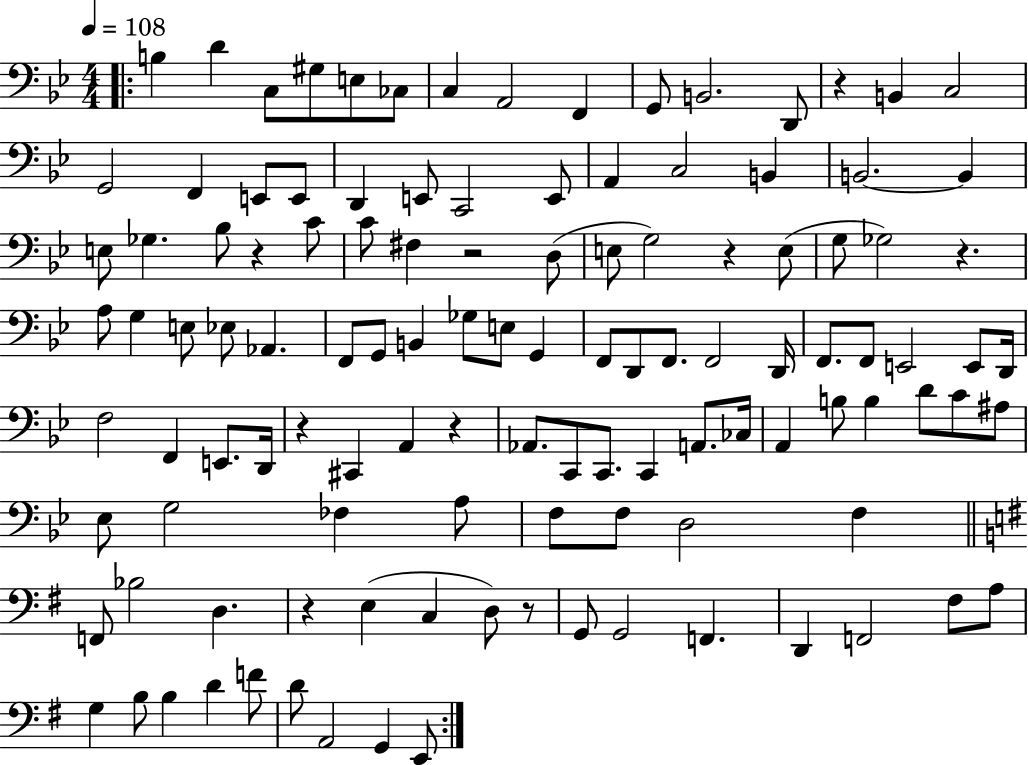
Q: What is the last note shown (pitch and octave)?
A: E2